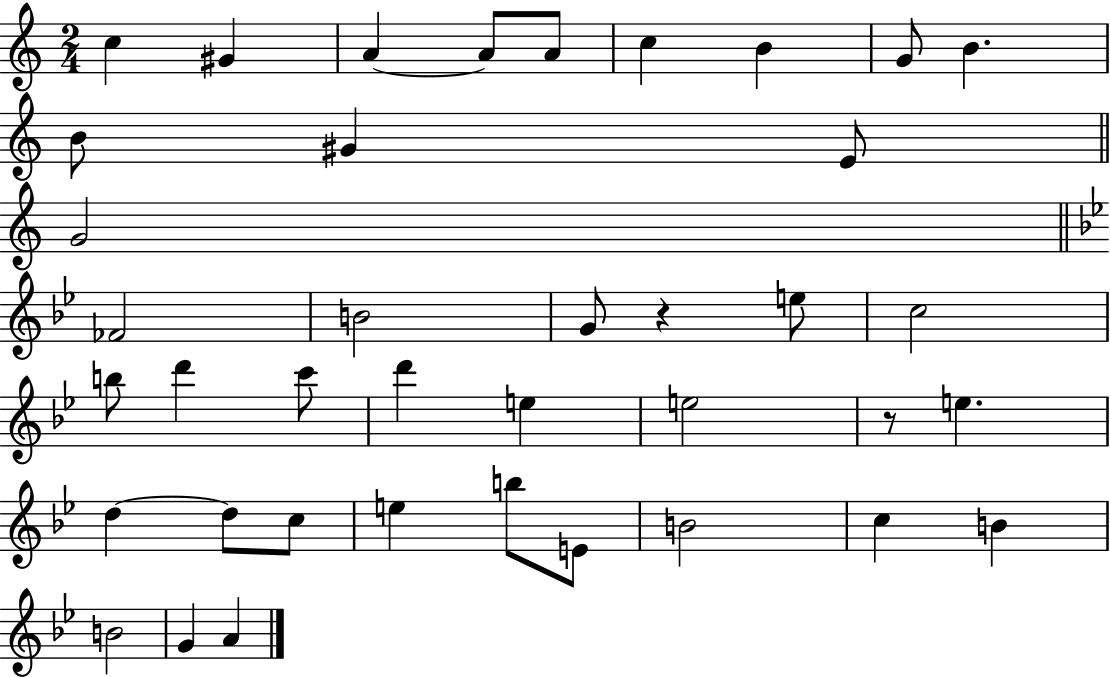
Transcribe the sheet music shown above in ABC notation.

X:1
T:
M:2/4
L:1/8
K:C
c2 ^G2 | A2- A A | c2 B2 | G B3 |
B ^G2 E ||
K:Am
G4 ||
K:Bb
_F4 | =B4 | G z2 =e | c4 |
=b d'2 c' | d'2 =e2 | =e4 | z =e3 |
d2- d c | =e2 =b =E | =B4 | c2 =B2 |
=B4 | G2 A2 |]